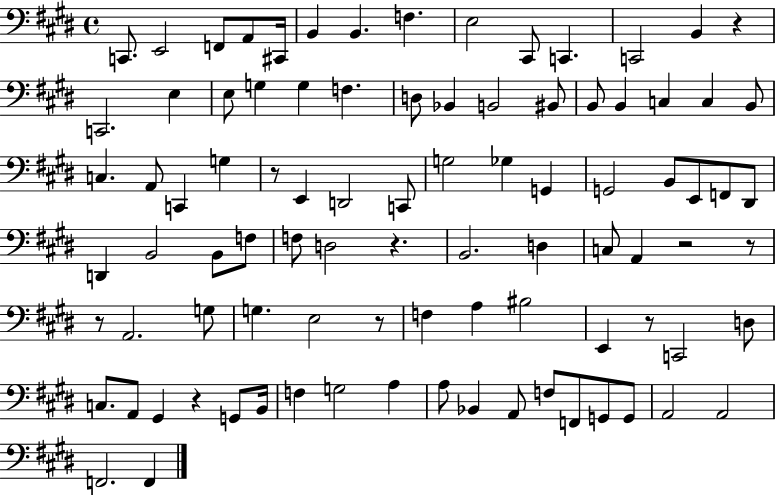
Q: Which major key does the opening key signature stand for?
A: E major